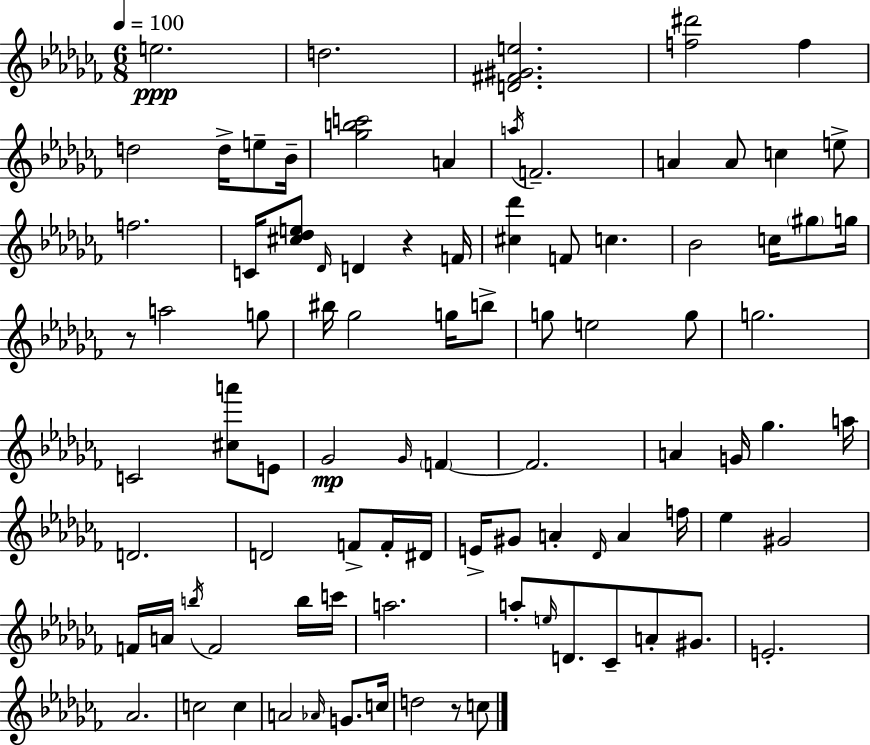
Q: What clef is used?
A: treble